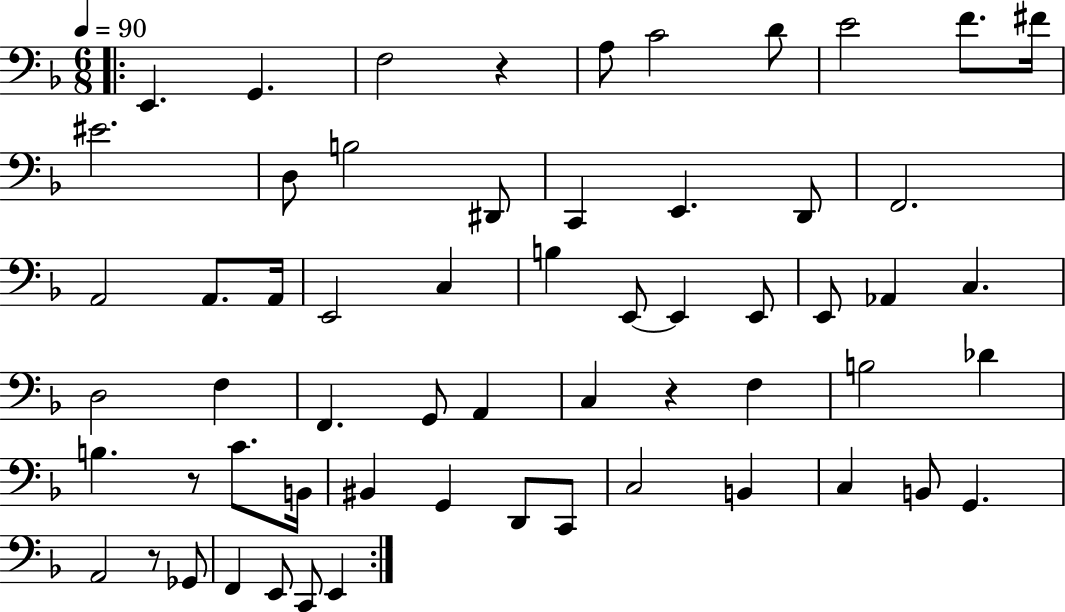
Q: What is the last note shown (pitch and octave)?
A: E2